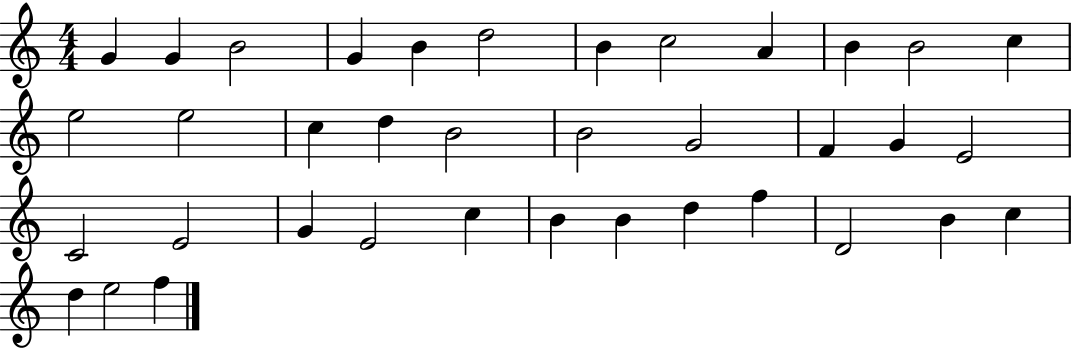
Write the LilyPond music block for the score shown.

{
  \clef treble
  \numericTimeSignature
  \time 4/4
  \key c \major
  g'4 g'4 b'2 | g'4 b'4 d''2 | b'4 c''2 a'4 | b'4 b'2 c''4 | \break e''2 e''2 | c''4 d''4 b'2 | b'2 g'2 | f'4 g'4 e'2 | \break c'2 e'2 | g'4 e'2 c''4 | b'4 b'4 d''4 f''4 | d'2 b'4 c''4 | \break d''4 e''2 f''4 | \bar "|."
}